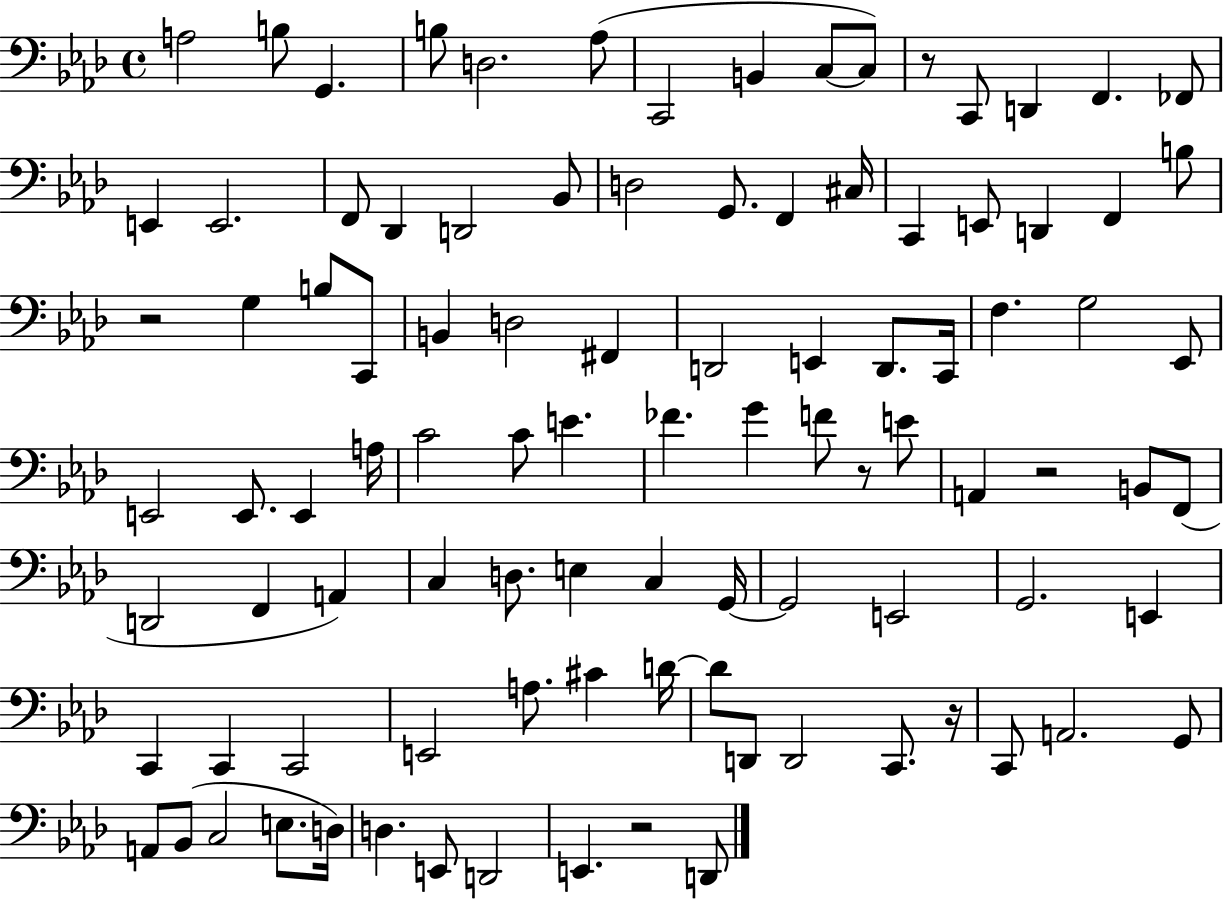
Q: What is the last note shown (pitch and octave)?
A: D2